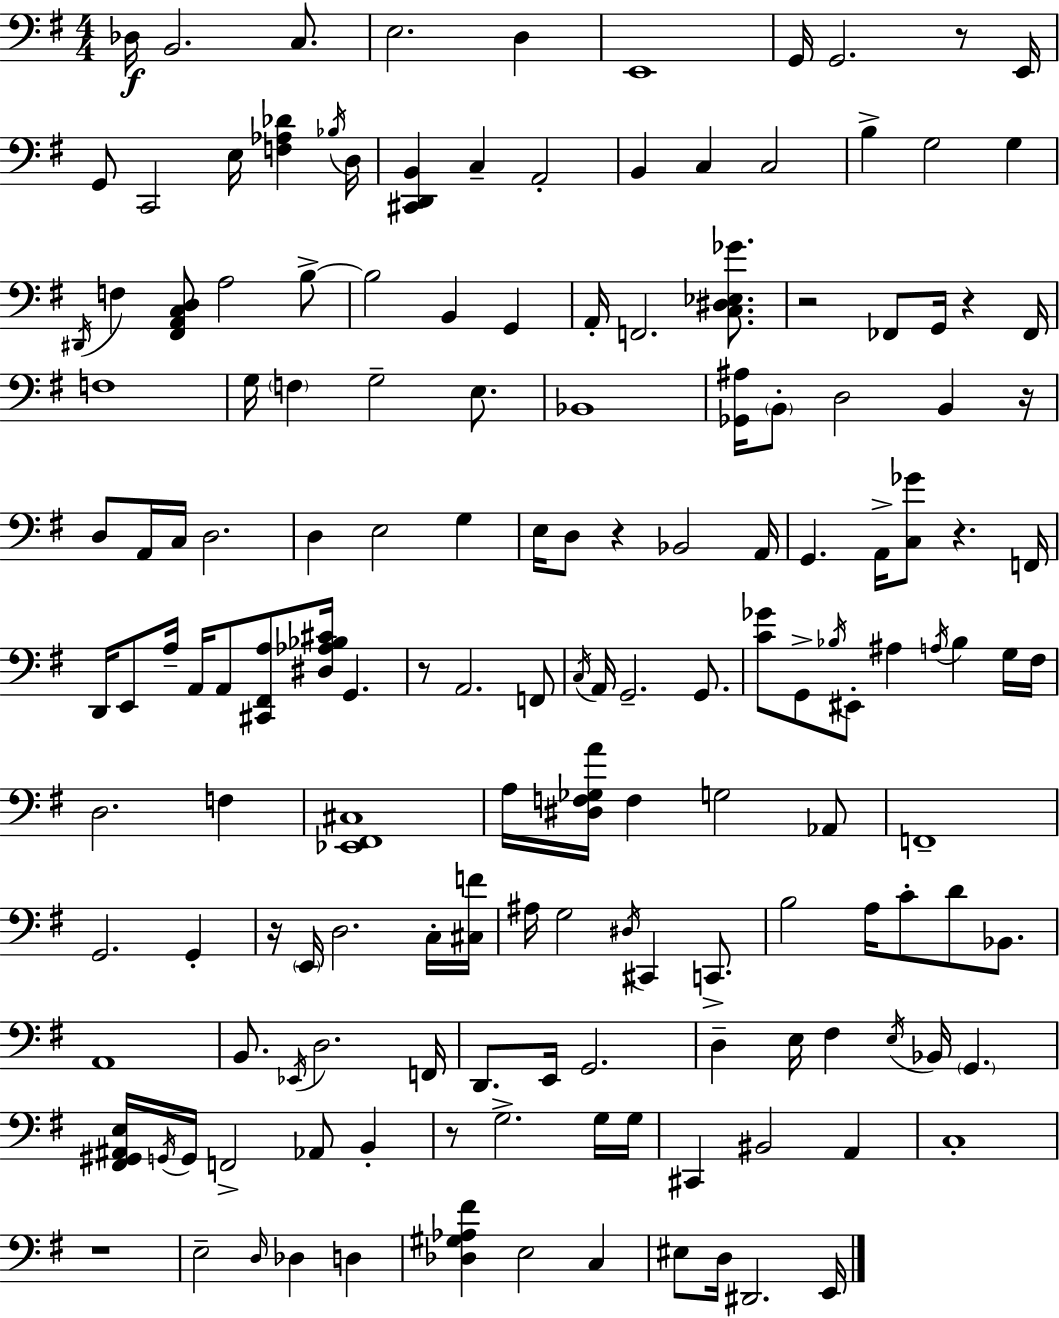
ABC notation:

X:1
T:
M:4/4
L:1/8
K:G clef=bass
!f!_D,/2 B,,6 C,3/2 | E,6 D,2 | E,,8 | G,,/2 G,,6 z E,,/2 |
G,, C,,4 E,/2 [=F,_A,_D]2 {/_B,/2} =D,/2 | [^C,,D,,B,,]2 !tenuto!=C,2 .A,,4 | B,,2 C,2 C,4 | !accent!B,2 G,4 G,2 |
{/^D,,/2} =F,2 [^F,,A,,C,=D,] A,4 !accent!B,- | B,4 B,,2 G,,2 | .A,,/2 =F,,6 [C,^D,_E,_G]3/2 | z4 _F,, G,,/2 z2 _F,,/2 |
=F,8 | G,/2 =F,2 !tenuto!G,4 E,3/2 | _B,,8 | [_G,,^A,]/2 .B,, D,4 B,,2 z/2 |
D, A,,/2 C,/2 D,6 | D,2 E,4 G,2 | E,/2 D, z2 _B,,4 A,,/2 | G,,3 !accent!A,,/2 [C,_G] z3 =F,,/2 |
D,,/2 E,, !tenuto!A,/2 A,,/2 A,, [^C,,F,,A,] [^D,_A,_B,^C]/2 G,,3 | z A,,6 =F,, | {/C,/2} A,,/2 !tenuto!G,,6 G,,3/2 | [C_G] !accent!=G,, {/_B,/2} .^E,, ^A,2 {/=A,/2} _B,2 =G,/2 F,/2 |
D,6 =F,2 | [_E,,F,,^C,]8 | A,/2 [^D,=F,_G,A]/2 =F,2 =G,4 _A,, | !tenuto!=F,,8 |
G,,6 .G,,2 | z/2 E,,/2 D,6 .C,/2 [^C,=F]/2 | ^A,/2 G,4 {/^D,/2} ^C,,2 !accent!=C,,3/2 | B,4 A,/2 .C D _B,,3/2 |
A,,8 | B,,3/2 {/_E,,/2} D,6 =F,,/2 | D,,3/2 E,,/2 G,,6 | !tenuto!D,2 E,/2 F,2 {/E,/2} _B,,/2 G,,3 |
[F,,^G,,^A,,E,]/2 {/=G,,/2} =G,,/2 !accent!=F,,4 _A,, .B,,2 | z !accent!G,6 G,/2 G,/2 | ^C,,2 ^B,,4 A,,2 | .C,8 |
z8 | !tenuto!E,4 {D,/2} _D,2 =D,2 | [_D,^G,_A,F]2 E,4 C,2 | ^E, D,/2 ^D,,6 =E,,/2 |]